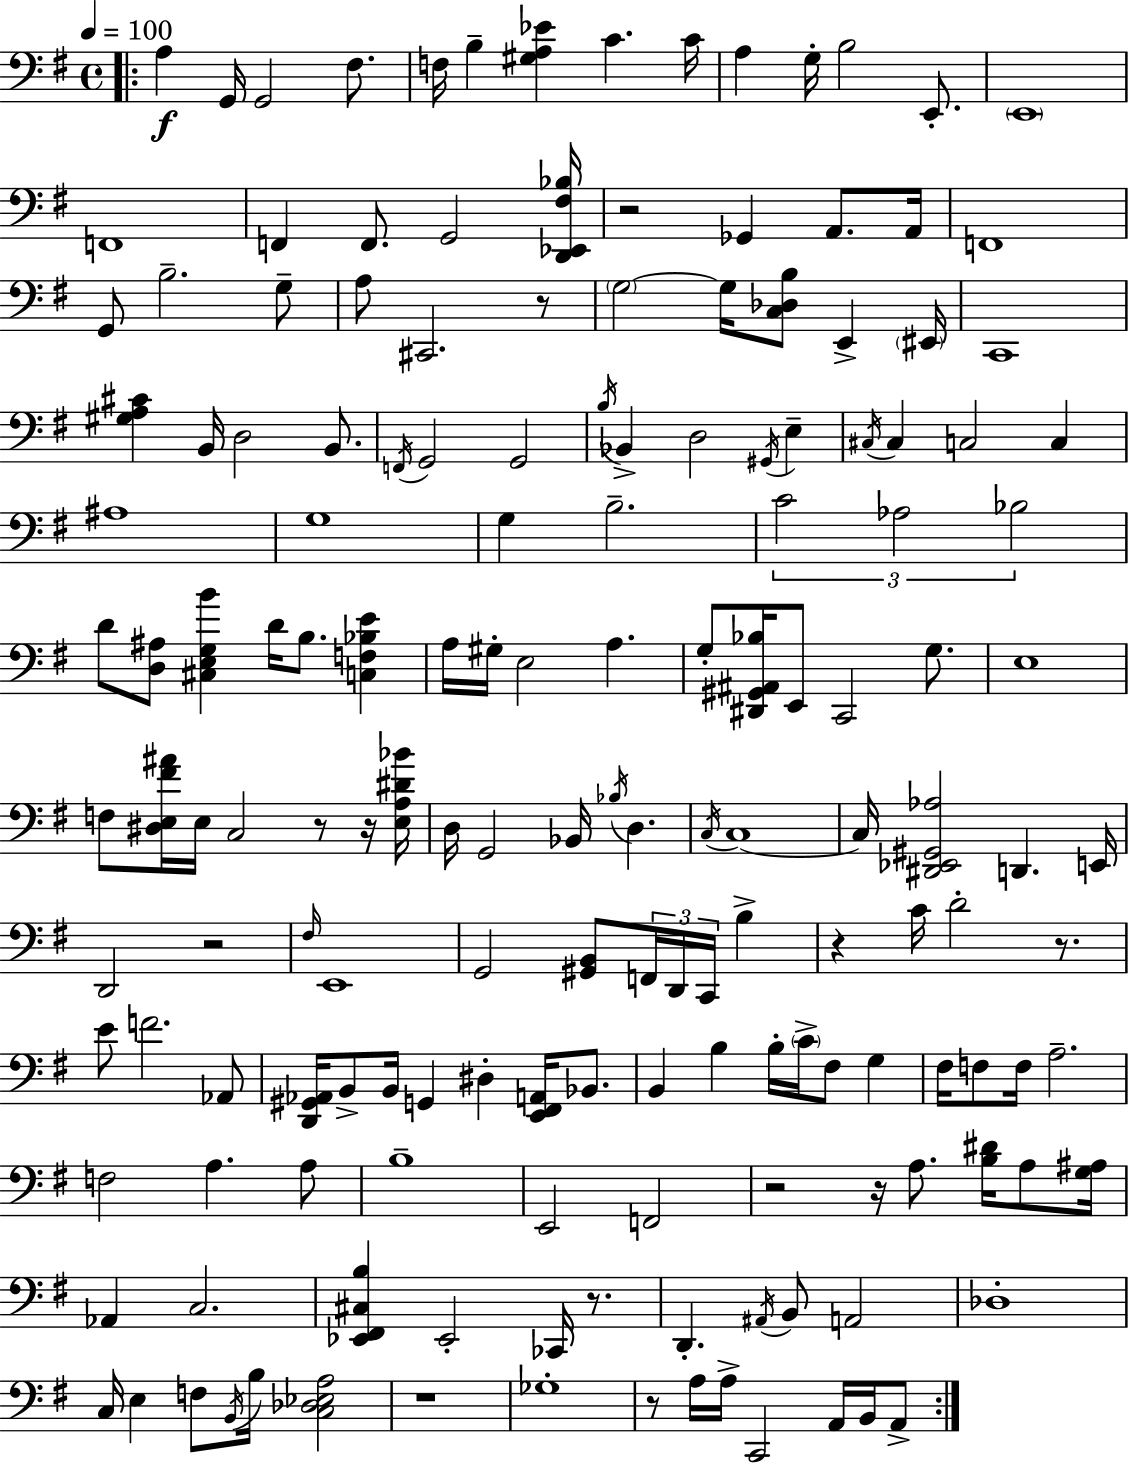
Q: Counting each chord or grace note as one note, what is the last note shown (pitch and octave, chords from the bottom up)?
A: A2